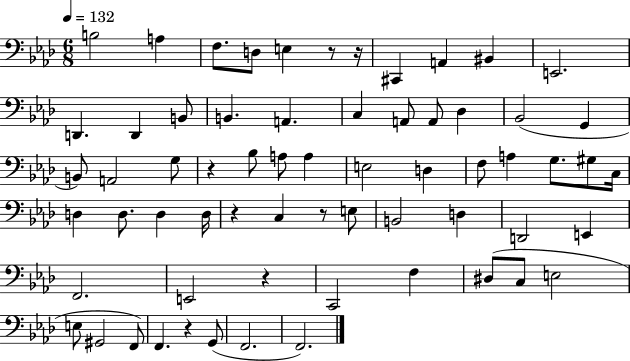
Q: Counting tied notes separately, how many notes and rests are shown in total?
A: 64